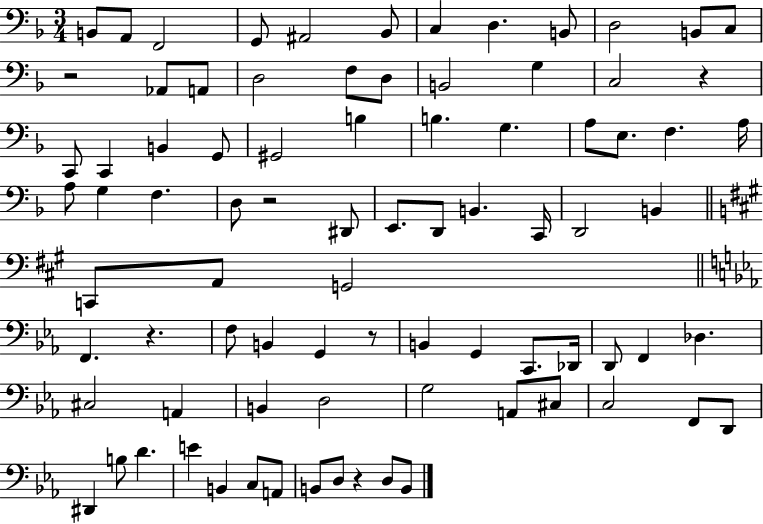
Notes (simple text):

B2/e A2/e F2/h G2/e A#2/h Bb2/e C3/q D3/q. B2/e D3/h B2/e C3/e R/h Ab2/e A2/e D3/h F3/e D3/e B2/h G3/q C3/h R/q C2/e C2/q B2/q G2/e G#2/h B3/q B3/q. G3/q. A3/e E3/e. F3/q. A3/s A3/e G3/q F3/q. D3/e R/h D#2/e E2/e. D2/e B2/q. C2/s D2/h B2/q C2/e A2/e G2/h F2/q. R/q. F3/e B2/q G2/q R/e B2/q G2/q C2/e. Db2/s D2/e F2/q Db3/q. C#3/h A2/q B2/q D3/h G3/h A2/e C#3/e C3/h F2/e D2/e D#2/q B3/e D4/q. E4/q B2/q C3/e A2/e B2/e D3/e R/q D3/e B2/e